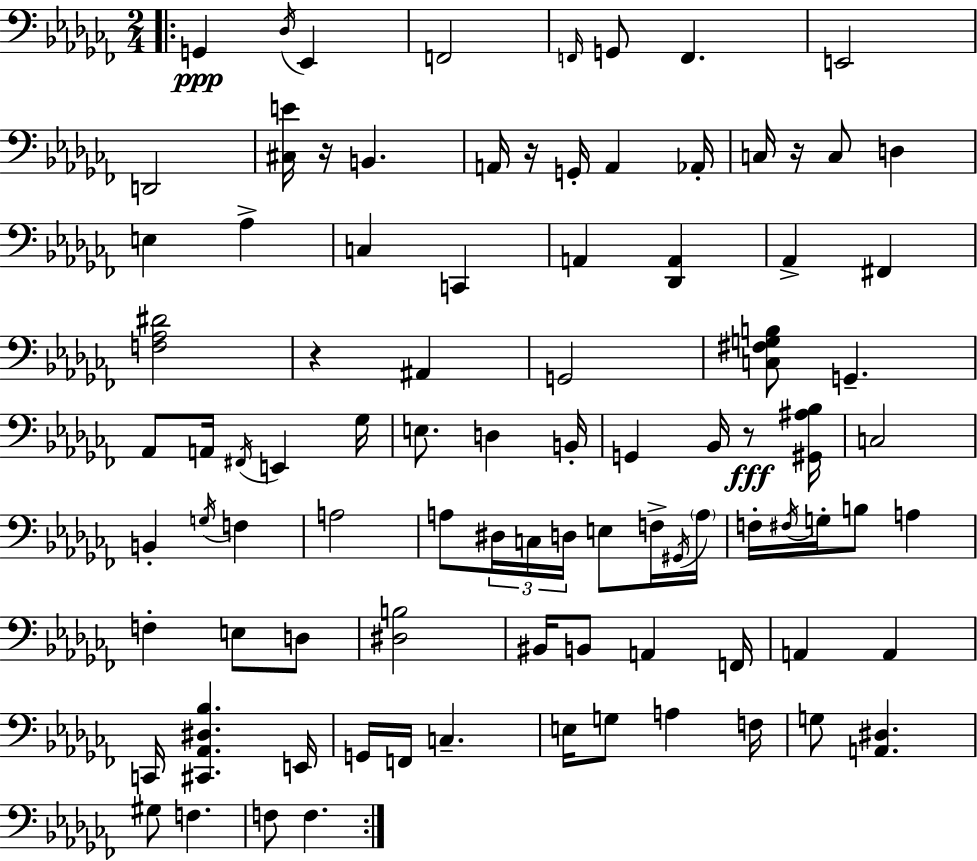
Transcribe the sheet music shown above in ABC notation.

X:1
T:
M:2/4
L:1/8
K:Abm clef=bass
|: !ppp!=G,,2 {/D,/2} E,,2 | =F,,4 | {=F,,/2} =G,, =F,,3 | =E,,4 |
=D,,4 | [^C,=E]/2 z/2 =B,,3 | =A,,/2 z/2 .=G,,/2 =A,,2 ._A,,/2 | =C,/2 z/2 =C, =D,2 |
=E,2 !accent!A,2 | =C,2 =C,,2 | =A,,2 [D,,=A,,]2 | !accent!A,,2 ^F,,2 |
[=F,A,^D]4 | z2 ^A,,2 | =G,,4 | [=C,^F,=G,=B,] !tenuto!=G,,3 |
A,, =A,,/2 {/^F,,/2} =E,,2 G,/2 | =E,3/2 =D,2 .=B,,/2 | =G,,2 B,,/2 !fff!z [^G,,^A,B,]/2 | =C,4 |
.=B,,2 {/=G,/2} =F,2 | =A,4 | =A, (3^D,/2 =C,/2 =D,/2 =E, !accent!=F,/2 {/^G,,/2} =A,/2 | .=F,/2 {/^F,/2} .=G,/2 =B, =A,2 |
.=F,2 =E, =D, | [^D,=B,]4 | ^B,,/2 =B,, =A,,2 =F,,/2 | =A,,2 =A,,2 |
=C,,/2 [^C,,A,,^D,B,]3 =E,,/2 | =G,,/2 =F,,/2 !tenuto!=C,3 | =E,/2 =G, =A,2 =F,/2 | =G, [=A,,^D,]3 |
^G, =F,3 | =F, =F,3 :|